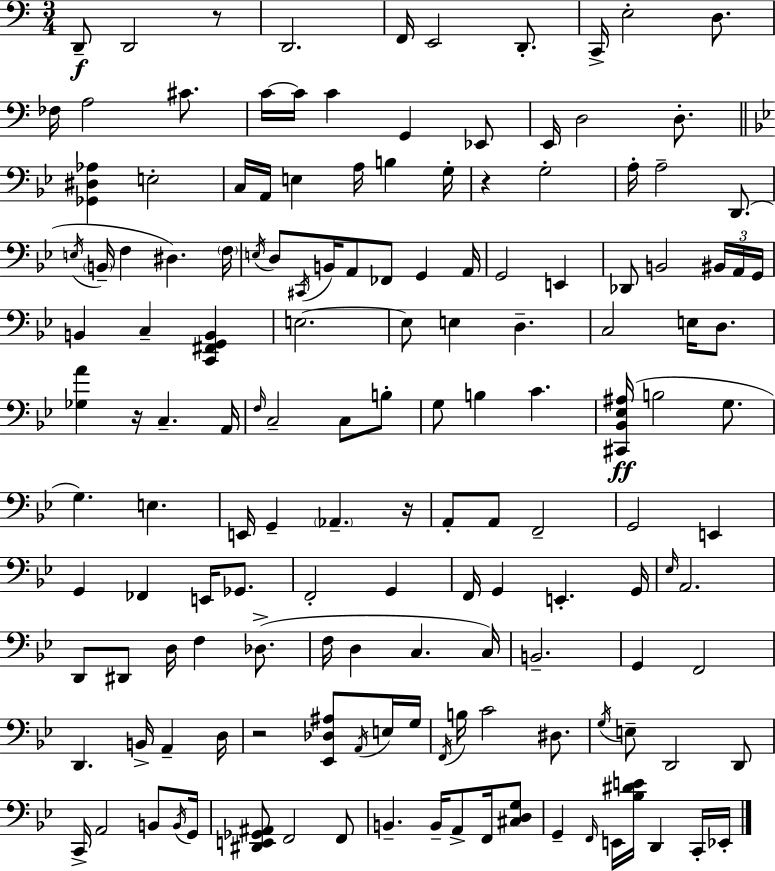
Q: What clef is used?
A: bass